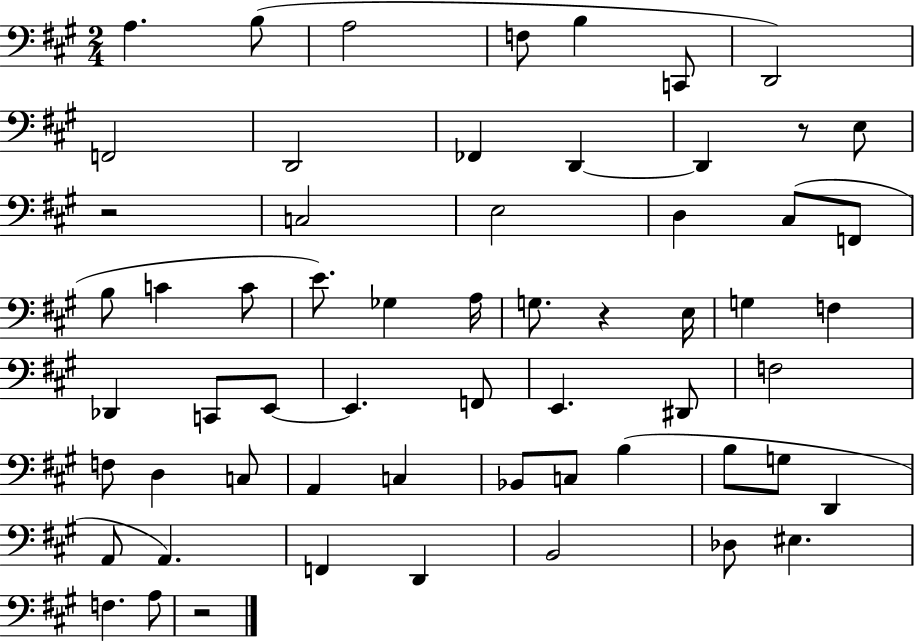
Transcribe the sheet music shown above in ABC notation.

X:1
T:
M:2/4
L:1/8
K:A clef=bass
A,3 (B, | A,4 | =F, B,2 =C,, | D,,4) |
=F,,4 | D,,4 | _F,,2 D,,2- | D,,2 z E, |
z4 | =C,4 | E,4 | D,2 (C, =F,, |
B, =C2 =C | E3/2) _G,2 A,/2 | =G,3/2 z2 E,/2 | =G,2 =F,2 |
_D,,2 =C,, E,,- | E,,3 =F,, | E,,3 ^D,, | =F,4 |
=F, D,2 =C, | A,,2 =C,2 | _B,, =C, (=B,2 | B, =G, D,,2 |
A,, A,,3) | =F,,2 D,,2 | B,,4 | _D, ^E,3 |
=F,3 A, | z4 |]